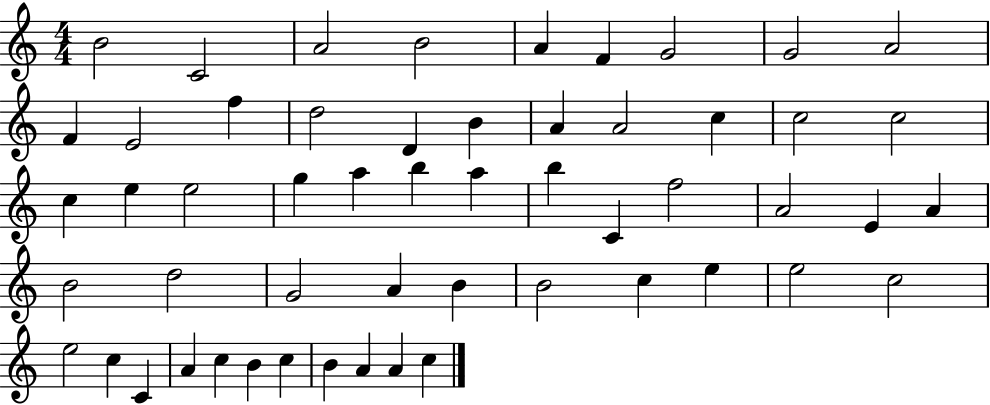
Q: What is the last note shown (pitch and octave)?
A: C5